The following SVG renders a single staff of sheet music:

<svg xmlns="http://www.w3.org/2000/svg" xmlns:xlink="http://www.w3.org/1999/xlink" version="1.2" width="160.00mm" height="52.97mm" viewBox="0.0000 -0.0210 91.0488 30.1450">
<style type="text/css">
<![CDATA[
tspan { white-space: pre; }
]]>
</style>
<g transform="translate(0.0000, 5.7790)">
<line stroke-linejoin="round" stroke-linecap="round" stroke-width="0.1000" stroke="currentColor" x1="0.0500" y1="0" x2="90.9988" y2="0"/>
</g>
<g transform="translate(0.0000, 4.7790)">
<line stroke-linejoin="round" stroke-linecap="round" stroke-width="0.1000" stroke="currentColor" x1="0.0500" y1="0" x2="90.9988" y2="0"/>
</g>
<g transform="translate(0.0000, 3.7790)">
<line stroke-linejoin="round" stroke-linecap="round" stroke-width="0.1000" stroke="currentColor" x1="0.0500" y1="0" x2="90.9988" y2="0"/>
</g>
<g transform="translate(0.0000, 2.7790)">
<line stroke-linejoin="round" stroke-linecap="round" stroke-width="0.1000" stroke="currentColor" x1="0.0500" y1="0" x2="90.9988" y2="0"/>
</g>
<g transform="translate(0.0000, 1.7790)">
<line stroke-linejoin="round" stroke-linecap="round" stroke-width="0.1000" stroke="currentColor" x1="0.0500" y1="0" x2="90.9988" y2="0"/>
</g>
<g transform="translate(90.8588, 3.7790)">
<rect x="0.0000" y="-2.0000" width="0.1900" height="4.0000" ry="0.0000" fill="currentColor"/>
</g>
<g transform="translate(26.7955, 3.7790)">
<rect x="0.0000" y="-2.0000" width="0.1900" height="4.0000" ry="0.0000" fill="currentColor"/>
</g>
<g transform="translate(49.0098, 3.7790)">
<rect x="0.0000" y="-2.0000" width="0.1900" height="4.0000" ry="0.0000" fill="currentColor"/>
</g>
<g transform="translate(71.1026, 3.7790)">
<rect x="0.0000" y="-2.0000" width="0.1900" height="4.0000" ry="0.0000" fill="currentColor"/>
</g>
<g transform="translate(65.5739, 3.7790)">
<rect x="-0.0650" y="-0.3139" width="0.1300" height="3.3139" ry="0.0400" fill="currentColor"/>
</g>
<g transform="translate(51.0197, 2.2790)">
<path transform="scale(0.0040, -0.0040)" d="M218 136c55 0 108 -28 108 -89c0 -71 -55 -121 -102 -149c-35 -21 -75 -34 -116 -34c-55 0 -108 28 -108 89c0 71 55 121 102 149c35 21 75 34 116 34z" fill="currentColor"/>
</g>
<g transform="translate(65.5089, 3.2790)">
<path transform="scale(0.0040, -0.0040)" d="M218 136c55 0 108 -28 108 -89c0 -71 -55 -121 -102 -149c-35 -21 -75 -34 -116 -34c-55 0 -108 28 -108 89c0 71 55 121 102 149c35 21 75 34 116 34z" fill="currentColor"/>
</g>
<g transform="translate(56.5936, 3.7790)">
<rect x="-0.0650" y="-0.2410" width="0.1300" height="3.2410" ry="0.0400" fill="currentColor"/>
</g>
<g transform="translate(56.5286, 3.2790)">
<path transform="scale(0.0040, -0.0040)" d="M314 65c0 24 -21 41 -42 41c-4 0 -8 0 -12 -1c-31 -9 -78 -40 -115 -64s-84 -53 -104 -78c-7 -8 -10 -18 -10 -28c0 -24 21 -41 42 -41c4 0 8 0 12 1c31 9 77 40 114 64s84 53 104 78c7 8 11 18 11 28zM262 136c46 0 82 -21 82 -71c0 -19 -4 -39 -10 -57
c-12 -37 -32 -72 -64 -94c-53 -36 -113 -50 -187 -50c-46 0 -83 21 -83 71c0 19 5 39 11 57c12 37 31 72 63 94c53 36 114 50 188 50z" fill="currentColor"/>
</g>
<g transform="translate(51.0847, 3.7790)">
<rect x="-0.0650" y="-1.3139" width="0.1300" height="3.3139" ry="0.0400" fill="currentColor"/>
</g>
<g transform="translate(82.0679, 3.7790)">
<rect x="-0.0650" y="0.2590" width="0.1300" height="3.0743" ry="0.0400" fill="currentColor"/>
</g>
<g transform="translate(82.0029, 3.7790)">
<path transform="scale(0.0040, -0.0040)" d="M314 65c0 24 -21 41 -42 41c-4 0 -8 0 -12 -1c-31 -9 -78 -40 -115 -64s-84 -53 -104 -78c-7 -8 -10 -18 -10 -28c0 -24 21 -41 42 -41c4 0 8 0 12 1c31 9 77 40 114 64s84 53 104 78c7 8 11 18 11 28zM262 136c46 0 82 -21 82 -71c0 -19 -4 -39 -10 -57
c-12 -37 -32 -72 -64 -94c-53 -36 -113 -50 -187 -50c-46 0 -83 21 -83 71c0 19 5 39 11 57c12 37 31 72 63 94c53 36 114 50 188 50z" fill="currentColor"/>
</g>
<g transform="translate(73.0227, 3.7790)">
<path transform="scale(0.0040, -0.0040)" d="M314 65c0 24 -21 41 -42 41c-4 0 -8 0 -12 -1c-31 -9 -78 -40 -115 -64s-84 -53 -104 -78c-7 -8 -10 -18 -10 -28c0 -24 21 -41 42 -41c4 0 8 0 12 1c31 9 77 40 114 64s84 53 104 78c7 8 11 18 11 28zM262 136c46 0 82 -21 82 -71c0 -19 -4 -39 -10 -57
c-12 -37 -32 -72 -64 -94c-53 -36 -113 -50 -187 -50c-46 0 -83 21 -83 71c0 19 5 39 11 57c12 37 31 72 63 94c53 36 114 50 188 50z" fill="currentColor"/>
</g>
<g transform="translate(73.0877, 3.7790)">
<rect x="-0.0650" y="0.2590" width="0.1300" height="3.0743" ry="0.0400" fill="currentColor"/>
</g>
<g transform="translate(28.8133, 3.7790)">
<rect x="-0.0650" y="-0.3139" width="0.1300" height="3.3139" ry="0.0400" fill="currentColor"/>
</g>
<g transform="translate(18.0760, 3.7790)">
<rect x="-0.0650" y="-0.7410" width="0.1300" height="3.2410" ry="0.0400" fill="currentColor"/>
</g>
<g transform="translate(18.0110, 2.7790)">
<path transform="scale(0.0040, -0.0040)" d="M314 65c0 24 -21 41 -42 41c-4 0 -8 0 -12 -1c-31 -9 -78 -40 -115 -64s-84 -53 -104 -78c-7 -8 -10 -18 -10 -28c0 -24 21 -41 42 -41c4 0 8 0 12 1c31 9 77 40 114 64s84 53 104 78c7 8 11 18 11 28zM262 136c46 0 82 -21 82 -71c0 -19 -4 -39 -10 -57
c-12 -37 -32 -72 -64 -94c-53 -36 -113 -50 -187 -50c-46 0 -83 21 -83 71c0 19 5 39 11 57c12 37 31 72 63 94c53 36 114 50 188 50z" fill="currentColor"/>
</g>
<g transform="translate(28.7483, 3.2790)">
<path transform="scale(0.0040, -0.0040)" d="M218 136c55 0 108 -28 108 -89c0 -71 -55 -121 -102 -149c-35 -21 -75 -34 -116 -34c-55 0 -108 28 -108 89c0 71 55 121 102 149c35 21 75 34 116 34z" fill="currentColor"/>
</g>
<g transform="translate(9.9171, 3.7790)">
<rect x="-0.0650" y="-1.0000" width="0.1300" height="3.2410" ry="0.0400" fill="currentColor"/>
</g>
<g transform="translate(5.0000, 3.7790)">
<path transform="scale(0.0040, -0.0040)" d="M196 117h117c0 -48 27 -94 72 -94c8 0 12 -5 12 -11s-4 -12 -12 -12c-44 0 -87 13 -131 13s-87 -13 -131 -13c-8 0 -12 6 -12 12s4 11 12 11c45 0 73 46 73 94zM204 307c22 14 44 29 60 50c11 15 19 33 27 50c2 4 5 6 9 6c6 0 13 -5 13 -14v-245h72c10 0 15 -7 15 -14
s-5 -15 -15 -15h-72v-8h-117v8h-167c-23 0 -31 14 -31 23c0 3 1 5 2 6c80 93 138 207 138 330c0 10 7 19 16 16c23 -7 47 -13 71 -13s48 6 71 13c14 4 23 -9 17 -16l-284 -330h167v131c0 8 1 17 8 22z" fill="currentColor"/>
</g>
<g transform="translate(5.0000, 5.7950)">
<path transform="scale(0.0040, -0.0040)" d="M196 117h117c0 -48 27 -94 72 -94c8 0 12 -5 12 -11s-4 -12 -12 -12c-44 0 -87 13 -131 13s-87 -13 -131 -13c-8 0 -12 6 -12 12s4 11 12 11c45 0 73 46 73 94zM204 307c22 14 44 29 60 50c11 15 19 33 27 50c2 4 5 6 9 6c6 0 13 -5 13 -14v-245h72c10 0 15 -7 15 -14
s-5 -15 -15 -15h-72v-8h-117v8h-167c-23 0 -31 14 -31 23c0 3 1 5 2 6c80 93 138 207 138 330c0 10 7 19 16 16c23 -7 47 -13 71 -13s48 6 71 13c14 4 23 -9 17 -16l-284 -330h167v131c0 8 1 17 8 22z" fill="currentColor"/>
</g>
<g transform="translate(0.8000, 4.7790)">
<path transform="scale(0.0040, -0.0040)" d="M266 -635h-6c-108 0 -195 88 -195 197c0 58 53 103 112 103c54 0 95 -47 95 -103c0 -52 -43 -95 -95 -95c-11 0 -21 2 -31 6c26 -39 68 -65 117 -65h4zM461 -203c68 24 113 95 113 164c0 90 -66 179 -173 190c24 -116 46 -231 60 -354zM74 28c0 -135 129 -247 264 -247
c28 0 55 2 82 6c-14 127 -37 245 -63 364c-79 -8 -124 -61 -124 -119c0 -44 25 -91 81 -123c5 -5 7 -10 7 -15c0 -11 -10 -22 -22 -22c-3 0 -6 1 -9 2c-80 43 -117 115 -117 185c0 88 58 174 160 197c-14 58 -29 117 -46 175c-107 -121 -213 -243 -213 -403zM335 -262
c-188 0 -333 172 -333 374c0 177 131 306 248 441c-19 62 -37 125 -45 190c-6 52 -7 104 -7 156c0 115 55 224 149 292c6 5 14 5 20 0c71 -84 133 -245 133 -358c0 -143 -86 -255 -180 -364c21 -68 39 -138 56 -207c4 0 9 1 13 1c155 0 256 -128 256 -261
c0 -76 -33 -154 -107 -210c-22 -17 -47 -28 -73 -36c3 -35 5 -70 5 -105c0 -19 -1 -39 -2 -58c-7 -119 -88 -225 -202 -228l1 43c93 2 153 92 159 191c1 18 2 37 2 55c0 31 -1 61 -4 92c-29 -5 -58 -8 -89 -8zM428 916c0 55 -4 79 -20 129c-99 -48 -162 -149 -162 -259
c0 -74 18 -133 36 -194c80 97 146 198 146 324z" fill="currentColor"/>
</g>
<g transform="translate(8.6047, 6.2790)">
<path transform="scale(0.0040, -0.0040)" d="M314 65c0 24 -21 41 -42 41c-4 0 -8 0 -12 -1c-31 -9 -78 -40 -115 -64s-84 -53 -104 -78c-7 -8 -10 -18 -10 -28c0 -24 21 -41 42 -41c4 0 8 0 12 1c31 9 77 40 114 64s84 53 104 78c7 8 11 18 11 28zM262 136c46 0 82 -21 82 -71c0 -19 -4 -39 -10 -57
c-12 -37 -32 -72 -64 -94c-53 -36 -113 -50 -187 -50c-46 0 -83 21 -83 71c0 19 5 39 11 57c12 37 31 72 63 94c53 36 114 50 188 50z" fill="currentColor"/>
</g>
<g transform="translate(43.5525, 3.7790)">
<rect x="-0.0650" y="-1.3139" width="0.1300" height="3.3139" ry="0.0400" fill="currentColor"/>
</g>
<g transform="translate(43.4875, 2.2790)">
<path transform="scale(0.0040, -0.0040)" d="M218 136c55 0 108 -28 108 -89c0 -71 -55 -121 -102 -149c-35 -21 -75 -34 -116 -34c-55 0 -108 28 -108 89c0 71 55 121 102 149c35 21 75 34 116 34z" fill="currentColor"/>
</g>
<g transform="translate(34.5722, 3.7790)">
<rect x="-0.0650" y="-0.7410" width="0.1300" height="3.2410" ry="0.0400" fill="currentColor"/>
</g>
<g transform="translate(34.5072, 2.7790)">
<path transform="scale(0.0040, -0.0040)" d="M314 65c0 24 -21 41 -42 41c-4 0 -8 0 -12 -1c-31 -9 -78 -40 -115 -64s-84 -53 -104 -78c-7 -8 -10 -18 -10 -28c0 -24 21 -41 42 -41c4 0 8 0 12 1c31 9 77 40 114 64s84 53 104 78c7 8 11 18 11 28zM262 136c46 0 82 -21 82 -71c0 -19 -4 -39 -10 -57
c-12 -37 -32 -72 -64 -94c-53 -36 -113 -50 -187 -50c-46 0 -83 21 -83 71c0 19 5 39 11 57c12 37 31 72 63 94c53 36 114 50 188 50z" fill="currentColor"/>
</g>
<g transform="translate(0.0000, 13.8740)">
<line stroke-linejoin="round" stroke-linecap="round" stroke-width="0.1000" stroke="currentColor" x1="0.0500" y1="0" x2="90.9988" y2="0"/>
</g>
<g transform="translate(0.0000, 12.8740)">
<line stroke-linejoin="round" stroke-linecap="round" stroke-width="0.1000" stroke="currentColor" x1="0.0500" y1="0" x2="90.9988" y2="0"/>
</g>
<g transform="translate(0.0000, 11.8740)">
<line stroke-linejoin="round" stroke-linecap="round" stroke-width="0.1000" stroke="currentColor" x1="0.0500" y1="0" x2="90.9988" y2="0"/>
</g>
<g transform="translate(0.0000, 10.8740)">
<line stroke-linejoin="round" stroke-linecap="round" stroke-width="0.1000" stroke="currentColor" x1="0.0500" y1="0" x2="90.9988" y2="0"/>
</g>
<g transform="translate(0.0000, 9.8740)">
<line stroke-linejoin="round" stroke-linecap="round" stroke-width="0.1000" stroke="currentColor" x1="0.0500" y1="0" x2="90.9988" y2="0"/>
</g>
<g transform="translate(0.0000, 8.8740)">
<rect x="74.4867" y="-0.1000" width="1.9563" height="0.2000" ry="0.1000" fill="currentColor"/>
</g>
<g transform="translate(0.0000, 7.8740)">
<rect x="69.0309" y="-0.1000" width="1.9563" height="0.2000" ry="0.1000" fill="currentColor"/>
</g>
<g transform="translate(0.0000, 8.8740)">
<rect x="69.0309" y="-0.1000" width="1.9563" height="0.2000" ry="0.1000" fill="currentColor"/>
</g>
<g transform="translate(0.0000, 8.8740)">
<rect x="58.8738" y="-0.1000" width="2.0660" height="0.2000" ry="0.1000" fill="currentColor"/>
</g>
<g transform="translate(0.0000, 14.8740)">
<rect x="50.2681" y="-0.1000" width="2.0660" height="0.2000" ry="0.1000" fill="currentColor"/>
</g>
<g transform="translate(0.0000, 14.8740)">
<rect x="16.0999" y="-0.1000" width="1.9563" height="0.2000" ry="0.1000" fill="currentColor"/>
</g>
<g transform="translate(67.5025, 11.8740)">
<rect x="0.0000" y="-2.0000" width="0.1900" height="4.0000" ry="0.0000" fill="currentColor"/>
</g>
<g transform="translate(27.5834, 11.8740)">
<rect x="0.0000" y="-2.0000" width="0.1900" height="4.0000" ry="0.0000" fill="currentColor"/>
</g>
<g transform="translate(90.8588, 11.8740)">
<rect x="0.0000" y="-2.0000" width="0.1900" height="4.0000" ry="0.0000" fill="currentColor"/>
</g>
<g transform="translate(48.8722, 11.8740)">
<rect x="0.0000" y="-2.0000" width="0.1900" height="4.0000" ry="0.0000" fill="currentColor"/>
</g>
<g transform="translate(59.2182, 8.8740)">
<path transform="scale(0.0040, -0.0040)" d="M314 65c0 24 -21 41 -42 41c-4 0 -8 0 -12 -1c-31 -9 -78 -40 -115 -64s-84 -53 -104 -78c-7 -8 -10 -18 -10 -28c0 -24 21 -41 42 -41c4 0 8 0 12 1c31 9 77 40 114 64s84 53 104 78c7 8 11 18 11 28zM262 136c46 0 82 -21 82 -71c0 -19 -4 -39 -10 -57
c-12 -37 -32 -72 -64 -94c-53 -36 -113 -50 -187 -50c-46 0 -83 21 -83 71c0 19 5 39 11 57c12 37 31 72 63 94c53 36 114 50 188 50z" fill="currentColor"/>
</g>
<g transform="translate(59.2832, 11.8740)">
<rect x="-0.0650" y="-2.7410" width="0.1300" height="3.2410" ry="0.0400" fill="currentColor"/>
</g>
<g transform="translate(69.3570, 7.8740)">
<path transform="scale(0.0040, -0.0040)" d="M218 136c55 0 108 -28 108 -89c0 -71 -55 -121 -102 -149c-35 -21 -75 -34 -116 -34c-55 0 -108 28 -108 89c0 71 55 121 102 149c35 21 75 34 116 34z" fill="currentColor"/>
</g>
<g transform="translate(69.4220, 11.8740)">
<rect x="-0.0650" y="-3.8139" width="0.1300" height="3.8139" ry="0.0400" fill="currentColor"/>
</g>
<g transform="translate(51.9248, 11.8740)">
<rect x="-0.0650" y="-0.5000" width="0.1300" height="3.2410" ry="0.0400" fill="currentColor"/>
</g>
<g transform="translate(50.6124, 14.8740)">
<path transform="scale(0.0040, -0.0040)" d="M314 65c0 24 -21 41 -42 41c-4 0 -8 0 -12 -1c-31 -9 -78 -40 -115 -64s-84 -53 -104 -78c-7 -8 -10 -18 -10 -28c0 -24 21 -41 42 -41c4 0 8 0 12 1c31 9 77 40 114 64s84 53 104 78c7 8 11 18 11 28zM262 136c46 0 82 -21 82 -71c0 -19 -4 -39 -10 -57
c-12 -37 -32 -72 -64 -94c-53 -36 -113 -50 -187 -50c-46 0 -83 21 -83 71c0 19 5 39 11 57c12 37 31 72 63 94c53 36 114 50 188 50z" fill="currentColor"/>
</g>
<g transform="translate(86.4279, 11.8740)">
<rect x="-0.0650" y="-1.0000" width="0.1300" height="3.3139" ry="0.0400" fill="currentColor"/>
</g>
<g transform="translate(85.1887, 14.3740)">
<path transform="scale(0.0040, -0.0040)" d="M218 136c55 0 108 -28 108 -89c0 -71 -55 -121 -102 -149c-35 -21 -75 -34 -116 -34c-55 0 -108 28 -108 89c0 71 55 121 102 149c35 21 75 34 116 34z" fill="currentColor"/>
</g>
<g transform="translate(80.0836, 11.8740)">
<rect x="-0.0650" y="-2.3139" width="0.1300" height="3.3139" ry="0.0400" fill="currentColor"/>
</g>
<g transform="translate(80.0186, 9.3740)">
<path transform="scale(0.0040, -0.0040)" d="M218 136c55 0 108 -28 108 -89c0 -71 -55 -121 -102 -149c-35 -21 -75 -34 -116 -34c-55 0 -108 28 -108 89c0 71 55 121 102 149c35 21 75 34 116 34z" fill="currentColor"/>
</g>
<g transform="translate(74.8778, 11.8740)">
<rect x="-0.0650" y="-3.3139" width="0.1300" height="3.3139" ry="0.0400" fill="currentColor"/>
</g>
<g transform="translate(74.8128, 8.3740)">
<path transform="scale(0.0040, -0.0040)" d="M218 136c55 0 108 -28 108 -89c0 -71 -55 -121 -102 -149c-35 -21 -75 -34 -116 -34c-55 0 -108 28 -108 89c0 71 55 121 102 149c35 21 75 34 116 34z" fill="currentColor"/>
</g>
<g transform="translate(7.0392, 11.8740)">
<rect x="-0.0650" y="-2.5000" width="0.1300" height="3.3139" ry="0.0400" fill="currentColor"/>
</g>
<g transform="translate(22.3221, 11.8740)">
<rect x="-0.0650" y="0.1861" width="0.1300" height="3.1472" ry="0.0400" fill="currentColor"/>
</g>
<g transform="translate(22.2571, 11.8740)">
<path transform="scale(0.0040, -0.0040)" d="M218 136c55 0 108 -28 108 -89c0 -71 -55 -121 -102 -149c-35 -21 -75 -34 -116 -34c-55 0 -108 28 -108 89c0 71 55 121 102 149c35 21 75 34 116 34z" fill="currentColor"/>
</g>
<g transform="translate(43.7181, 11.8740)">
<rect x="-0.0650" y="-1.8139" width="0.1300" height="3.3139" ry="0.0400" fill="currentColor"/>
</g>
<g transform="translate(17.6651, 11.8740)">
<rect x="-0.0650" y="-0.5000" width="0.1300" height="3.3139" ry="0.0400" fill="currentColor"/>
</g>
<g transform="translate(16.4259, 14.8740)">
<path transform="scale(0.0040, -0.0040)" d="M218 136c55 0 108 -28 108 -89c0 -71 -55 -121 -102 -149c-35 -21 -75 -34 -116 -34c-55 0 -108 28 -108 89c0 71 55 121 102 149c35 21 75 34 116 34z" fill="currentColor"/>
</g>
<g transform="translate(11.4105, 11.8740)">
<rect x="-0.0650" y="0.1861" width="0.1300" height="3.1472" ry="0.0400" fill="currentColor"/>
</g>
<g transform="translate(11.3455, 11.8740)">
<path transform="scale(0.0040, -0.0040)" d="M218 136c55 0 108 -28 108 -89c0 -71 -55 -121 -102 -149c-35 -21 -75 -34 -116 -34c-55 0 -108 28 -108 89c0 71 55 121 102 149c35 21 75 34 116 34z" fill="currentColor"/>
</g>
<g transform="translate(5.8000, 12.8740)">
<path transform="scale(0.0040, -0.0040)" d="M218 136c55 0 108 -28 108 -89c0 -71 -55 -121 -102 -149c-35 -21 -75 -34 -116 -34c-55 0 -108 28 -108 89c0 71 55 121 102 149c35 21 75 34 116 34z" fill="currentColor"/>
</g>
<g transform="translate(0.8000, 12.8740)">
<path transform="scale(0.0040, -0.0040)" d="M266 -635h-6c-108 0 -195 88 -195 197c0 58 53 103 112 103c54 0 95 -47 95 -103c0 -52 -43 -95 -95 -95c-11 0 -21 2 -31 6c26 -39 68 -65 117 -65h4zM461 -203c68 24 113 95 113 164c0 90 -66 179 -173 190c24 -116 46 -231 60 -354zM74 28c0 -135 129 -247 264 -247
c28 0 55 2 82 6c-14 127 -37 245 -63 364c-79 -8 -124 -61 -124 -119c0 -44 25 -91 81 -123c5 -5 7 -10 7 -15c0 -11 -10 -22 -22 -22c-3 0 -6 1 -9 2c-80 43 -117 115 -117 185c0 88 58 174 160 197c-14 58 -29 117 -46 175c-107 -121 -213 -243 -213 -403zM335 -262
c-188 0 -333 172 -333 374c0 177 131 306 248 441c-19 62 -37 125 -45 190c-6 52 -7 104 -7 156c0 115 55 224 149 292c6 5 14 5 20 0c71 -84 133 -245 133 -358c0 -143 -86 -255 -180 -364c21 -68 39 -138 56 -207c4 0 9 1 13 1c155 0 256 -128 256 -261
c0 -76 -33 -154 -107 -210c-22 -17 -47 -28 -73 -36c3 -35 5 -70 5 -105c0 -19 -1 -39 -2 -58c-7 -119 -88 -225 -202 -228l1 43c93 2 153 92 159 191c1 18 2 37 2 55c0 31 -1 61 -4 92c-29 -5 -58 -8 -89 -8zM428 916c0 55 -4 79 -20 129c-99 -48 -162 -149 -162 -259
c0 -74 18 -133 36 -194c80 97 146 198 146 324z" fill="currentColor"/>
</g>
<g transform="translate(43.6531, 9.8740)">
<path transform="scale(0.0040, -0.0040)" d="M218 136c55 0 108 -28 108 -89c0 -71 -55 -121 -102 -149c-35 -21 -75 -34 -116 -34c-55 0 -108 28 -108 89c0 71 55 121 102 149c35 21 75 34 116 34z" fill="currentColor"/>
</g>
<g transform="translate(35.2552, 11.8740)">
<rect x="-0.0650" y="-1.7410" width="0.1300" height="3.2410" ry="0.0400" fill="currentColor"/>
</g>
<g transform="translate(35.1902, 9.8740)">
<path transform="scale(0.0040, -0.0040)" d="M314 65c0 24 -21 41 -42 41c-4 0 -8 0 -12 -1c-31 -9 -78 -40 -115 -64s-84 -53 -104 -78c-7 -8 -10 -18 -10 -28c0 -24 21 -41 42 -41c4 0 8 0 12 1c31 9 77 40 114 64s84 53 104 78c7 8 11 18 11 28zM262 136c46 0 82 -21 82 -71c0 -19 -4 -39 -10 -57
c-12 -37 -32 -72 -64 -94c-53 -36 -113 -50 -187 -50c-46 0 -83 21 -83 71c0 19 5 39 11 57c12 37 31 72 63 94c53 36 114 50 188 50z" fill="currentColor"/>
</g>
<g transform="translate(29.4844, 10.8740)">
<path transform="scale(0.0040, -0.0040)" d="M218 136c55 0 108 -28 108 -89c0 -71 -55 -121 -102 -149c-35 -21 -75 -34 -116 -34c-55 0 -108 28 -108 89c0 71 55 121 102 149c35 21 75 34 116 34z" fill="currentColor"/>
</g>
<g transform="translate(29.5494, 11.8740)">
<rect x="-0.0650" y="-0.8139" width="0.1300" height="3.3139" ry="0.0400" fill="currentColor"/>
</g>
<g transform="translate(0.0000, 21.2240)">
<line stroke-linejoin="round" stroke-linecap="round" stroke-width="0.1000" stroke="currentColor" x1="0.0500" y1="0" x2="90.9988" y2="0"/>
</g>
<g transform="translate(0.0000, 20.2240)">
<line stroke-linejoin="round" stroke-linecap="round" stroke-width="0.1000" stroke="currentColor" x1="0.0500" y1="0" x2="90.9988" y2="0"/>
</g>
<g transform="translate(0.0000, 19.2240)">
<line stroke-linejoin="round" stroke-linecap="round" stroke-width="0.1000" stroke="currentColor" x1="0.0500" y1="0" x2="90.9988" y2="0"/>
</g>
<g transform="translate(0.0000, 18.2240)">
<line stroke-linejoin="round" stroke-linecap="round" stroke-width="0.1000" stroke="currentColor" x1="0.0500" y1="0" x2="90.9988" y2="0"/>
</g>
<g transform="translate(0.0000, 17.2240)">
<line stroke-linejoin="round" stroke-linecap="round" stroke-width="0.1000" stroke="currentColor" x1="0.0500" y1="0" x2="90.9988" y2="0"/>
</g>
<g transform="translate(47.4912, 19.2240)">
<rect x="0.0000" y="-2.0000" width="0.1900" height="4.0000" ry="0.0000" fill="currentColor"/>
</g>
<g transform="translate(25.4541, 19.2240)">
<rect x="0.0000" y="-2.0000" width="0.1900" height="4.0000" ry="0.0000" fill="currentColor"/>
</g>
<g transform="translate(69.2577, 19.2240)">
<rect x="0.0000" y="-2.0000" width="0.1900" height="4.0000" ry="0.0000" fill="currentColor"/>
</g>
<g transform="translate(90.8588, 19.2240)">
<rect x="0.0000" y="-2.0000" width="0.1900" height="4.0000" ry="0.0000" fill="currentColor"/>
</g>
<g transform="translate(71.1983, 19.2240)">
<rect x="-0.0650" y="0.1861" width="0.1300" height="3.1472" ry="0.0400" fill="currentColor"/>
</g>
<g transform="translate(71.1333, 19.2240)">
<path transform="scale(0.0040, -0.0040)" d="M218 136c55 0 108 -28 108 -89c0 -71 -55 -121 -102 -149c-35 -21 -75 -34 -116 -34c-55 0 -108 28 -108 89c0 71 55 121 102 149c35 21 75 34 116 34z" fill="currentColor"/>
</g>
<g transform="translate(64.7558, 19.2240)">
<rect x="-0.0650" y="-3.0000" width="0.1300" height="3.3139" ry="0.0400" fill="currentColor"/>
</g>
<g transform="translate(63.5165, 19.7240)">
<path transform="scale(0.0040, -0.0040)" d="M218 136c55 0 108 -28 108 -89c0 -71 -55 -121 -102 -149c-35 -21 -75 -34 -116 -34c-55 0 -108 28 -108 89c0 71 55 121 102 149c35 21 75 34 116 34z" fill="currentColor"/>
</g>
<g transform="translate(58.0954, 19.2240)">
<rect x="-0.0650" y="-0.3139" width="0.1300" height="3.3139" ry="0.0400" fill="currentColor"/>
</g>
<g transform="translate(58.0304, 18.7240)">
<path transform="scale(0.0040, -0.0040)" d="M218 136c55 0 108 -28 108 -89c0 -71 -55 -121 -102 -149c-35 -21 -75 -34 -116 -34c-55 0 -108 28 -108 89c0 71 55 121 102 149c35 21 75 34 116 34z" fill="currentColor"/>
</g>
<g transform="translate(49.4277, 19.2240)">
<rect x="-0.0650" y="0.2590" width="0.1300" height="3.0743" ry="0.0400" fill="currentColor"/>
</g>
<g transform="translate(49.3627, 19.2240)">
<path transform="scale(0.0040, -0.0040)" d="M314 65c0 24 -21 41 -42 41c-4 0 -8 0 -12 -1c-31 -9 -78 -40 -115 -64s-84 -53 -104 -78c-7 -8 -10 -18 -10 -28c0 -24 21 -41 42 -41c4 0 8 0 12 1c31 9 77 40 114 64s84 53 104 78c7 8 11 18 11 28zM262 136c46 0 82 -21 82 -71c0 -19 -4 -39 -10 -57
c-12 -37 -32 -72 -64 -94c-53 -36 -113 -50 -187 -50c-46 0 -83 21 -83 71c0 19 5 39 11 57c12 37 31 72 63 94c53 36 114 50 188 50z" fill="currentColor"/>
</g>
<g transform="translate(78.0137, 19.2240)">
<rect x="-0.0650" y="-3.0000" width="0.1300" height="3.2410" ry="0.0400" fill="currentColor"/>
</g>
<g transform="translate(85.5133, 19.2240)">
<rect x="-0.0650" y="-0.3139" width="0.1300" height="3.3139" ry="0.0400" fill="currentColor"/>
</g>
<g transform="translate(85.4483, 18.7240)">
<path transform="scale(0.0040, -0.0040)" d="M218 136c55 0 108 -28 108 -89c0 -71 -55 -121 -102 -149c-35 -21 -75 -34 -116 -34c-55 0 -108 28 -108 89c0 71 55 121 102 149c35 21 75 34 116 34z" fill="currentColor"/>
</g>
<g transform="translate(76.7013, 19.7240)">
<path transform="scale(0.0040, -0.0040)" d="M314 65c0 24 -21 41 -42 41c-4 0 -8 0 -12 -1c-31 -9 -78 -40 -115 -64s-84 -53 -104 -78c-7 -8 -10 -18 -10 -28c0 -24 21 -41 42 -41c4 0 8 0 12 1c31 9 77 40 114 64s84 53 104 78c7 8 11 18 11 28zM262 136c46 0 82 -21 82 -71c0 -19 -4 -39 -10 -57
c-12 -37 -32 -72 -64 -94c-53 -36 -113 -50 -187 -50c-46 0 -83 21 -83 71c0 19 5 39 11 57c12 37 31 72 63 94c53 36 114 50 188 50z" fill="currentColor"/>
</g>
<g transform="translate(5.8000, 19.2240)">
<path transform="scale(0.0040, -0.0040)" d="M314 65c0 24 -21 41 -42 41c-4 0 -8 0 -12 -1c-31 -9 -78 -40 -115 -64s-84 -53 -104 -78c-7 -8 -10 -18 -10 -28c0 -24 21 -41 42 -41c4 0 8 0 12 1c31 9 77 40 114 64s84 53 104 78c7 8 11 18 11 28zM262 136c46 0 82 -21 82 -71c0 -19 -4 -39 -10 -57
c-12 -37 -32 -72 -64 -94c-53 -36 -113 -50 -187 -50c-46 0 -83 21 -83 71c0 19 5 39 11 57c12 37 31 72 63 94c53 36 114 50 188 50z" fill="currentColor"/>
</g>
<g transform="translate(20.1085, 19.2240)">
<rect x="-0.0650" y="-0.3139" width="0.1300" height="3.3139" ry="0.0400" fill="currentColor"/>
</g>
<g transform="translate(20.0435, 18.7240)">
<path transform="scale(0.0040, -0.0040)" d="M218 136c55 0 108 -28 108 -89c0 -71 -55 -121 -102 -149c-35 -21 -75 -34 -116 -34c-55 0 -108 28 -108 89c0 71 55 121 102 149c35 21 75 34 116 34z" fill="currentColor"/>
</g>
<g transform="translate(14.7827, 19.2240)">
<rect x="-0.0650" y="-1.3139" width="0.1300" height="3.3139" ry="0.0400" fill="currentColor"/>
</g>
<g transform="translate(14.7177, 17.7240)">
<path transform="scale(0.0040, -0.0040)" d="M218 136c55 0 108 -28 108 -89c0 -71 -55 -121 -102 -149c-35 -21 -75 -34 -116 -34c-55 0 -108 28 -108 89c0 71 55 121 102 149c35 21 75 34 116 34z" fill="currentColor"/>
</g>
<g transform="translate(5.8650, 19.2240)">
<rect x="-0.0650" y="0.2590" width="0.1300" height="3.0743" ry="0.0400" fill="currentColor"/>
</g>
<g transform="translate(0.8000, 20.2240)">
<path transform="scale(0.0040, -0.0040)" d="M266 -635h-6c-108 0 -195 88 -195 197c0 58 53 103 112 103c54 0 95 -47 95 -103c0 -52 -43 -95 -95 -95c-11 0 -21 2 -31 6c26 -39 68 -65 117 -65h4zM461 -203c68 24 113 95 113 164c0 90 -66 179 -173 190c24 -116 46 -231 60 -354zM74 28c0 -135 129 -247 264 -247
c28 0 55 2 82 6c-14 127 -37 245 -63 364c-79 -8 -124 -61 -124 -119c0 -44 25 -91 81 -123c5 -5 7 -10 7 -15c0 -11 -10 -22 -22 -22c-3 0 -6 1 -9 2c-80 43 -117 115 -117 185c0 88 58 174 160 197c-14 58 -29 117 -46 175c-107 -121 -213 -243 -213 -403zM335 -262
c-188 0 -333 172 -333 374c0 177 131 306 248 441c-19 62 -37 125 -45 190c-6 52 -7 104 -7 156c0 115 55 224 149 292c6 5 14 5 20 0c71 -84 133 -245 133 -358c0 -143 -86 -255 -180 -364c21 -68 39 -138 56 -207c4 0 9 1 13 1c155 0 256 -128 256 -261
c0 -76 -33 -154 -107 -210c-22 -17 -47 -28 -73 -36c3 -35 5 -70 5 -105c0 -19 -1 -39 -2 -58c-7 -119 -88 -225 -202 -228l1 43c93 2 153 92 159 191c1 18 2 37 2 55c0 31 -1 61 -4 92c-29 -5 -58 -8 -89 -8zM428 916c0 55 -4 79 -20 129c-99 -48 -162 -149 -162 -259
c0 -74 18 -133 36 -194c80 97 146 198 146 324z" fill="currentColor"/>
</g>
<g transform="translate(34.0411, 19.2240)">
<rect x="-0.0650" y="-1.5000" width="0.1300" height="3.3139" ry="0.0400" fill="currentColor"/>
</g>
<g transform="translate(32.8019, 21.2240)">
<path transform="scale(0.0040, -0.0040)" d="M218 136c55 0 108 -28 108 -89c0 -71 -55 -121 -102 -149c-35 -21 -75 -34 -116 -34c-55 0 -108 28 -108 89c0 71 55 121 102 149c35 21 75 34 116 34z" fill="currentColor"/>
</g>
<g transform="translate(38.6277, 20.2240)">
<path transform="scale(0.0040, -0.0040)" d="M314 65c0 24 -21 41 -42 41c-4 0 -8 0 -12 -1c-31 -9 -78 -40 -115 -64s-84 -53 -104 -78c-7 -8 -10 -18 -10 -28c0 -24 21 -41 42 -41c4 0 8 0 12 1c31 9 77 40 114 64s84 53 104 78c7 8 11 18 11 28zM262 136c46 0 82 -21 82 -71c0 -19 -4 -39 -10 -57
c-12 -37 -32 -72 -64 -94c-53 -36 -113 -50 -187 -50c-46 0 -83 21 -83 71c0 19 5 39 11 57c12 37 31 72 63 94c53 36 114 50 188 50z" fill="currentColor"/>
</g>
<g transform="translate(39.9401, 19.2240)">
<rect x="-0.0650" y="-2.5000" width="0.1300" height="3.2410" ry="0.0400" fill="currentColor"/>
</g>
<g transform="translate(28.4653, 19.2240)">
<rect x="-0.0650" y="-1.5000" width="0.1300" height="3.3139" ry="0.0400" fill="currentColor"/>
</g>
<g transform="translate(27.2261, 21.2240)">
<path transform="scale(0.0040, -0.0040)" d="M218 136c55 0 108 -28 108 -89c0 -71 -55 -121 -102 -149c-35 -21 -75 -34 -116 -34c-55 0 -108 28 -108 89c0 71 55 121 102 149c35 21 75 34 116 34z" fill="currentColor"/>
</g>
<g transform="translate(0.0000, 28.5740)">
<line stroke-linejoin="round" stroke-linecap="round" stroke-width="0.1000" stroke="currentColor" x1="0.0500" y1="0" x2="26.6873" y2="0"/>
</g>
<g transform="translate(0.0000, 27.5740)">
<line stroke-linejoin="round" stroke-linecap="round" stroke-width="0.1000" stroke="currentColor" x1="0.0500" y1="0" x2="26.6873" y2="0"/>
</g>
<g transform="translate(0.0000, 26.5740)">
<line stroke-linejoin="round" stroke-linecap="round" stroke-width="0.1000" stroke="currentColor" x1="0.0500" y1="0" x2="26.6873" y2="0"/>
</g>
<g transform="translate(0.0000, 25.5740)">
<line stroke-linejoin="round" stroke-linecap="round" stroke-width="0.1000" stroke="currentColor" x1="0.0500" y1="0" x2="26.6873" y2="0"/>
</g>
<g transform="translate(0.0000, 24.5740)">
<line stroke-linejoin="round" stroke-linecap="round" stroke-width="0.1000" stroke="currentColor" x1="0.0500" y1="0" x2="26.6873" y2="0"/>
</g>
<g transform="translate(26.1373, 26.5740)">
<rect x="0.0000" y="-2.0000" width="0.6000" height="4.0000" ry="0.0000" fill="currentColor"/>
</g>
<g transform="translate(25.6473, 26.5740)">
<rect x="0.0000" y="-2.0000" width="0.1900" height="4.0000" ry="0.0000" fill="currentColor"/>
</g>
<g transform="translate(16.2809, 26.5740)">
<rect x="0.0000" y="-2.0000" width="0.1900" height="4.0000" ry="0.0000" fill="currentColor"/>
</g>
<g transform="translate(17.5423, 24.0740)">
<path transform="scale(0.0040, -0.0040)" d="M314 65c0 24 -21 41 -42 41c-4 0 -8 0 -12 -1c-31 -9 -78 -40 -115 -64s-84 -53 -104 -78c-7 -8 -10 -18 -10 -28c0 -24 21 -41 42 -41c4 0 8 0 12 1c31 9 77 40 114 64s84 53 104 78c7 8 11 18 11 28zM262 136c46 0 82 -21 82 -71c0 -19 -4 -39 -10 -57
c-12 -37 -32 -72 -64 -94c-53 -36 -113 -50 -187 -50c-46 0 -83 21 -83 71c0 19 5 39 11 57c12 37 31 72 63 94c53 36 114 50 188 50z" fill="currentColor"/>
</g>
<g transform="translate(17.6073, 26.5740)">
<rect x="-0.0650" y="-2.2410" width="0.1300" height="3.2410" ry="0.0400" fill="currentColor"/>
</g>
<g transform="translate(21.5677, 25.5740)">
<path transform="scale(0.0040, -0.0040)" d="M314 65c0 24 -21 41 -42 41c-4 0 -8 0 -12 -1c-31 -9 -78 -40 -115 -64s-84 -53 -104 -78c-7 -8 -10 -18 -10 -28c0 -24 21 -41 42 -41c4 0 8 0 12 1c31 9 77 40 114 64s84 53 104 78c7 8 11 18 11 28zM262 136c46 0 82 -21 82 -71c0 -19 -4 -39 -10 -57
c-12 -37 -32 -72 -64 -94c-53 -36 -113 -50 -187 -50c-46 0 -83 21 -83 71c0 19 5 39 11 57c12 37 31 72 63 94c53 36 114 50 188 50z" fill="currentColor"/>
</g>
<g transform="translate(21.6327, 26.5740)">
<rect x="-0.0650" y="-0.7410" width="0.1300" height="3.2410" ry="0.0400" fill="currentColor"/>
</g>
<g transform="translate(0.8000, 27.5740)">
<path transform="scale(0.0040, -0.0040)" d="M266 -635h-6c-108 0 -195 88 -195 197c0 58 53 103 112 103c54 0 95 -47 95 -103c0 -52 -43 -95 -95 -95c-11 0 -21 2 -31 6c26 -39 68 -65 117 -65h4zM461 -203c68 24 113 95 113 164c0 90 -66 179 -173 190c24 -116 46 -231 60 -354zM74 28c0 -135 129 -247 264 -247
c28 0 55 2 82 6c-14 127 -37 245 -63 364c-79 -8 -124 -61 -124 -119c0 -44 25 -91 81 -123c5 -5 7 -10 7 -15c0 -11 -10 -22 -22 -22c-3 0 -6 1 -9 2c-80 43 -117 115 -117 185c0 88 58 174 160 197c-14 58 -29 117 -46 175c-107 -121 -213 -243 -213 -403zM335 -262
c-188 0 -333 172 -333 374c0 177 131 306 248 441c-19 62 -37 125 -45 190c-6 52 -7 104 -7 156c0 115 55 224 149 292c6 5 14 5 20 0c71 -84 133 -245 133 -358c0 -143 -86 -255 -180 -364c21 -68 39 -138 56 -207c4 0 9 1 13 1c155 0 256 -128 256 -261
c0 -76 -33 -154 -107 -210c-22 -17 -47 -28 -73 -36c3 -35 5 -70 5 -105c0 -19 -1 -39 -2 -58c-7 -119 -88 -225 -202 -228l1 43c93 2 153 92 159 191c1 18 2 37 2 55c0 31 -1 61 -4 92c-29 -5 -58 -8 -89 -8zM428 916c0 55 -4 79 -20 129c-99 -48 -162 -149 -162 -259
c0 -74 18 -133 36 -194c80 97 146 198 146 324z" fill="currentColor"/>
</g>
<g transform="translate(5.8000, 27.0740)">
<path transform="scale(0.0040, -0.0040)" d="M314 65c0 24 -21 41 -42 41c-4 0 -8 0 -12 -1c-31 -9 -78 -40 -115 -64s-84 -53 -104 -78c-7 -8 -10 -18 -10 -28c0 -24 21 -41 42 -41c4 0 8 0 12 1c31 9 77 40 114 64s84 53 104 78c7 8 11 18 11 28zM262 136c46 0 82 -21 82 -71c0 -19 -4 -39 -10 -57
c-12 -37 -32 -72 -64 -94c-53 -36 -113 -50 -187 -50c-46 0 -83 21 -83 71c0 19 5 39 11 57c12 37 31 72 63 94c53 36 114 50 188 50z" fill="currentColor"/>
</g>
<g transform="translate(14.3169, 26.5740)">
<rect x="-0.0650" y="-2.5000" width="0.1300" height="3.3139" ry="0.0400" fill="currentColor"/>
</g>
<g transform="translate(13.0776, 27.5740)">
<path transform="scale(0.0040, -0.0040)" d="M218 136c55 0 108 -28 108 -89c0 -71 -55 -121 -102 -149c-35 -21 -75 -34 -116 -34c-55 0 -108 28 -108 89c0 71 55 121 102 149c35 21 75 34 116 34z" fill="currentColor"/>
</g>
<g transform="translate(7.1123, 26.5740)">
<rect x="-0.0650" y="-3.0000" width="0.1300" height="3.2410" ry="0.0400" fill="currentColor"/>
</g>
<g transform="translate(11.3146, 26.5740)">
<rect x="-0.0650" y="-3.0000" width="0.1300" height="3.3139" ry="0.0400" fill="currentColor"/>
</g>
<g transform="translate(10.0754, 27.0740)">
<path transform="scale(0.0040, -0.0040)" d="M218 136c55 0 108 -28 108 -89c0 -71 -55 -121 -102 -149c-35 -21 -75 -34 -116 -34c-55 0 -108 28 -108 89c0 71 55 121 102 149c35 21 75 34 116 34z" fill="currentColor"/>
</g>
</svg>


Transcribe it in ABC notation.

X:1
T:
M:4/4
L:1/8
K:C
D4 d4 | c2 d4 e2 | e2 c4 c2 | B4 B4 |
G2 B2 C2 B2 | d2 f4 f2 | C4 a4 | c'2 b2 g2 D2 |
B4 e2 c2 | E2 E2 G4 | B4 c2 A2 | B2 A4 c2 |
A4 A2 G2 | g4 d4 |]